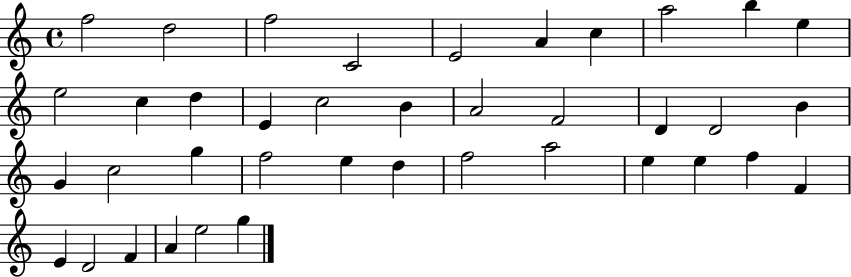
{
  \clef treble
  \time 4/4
  \defaultTimeSignature
  \key c \major
  f''2 d''2 | f''2 c'2 | e'2 a'4 c''4 | a''2 b''4 e''4 | \break e''2 c''4 d''4 | e'4 c''2 b'4 | a'2 f'2 | d'4 d'2 b'4 | \break g'4 c''2 g''4 | f''2 e''4 d''4 | f''2 a''2 | e''4 e''4 f''4 f'4 | \break e'4 d'2 f'4 | a'4 e''2 g''4 | \bar "|."
}